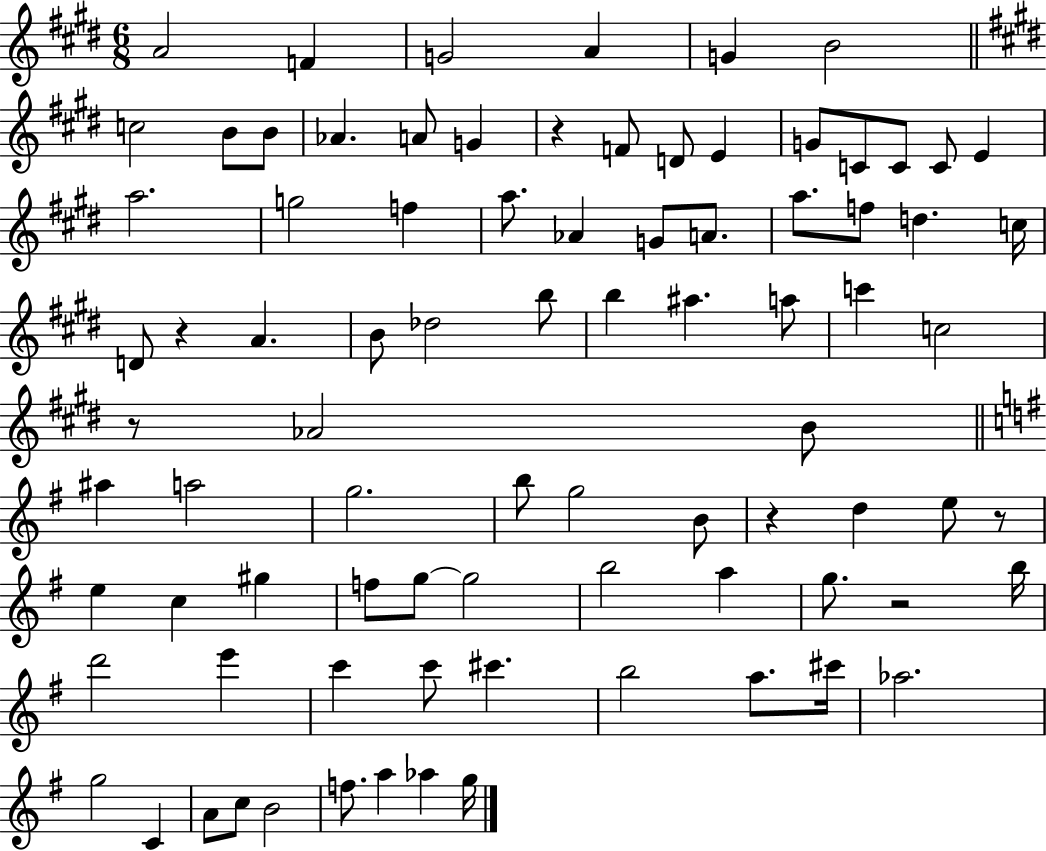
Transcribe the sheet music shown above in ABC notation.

X:1
T:
M:6/8
L:1/8
K:E
A4 =F2 | =G4 A2 | =G2 B4 ||
K:E
=c4 B B | _A3 =A =G2 | z2 =F =D E2 | =G =C =C =C E2 |
a6 | =g4 =f2 | a3/2 _A2 =G =A3/2 | a3/2 =f =d3 =c/2 |
=D z2 A3 | B _d4 b | b2 ^a3 =a | =c'2 =c4 |
z _A4 B ||
K:G
^a2 =a4 | g6 | b g4 B | z2 d2 e z |
e2 c2 ^g2 | =f g- g4 | b4 a2 | g3/2 z4 b/2 |
d'4 e'2 | c'2 c' ^c'3 | b4 a3/2 ^c'/2 | _a6 |
g4 C2 | A c B4 | =f3/2 a2 _a2 g/2 |]